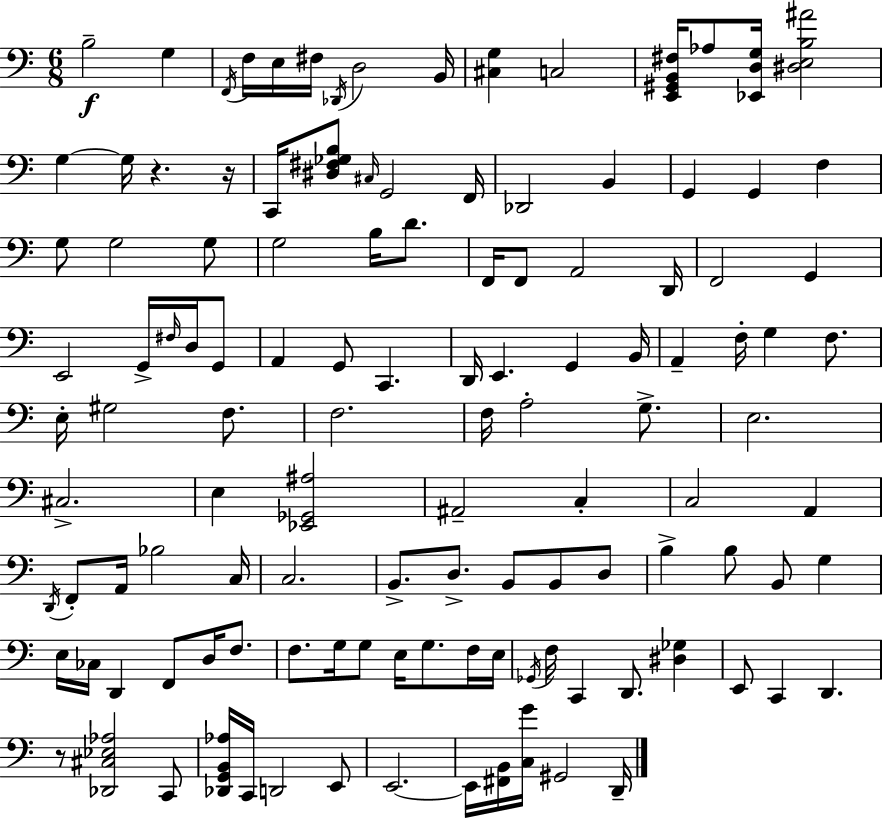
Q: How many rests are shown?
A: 3